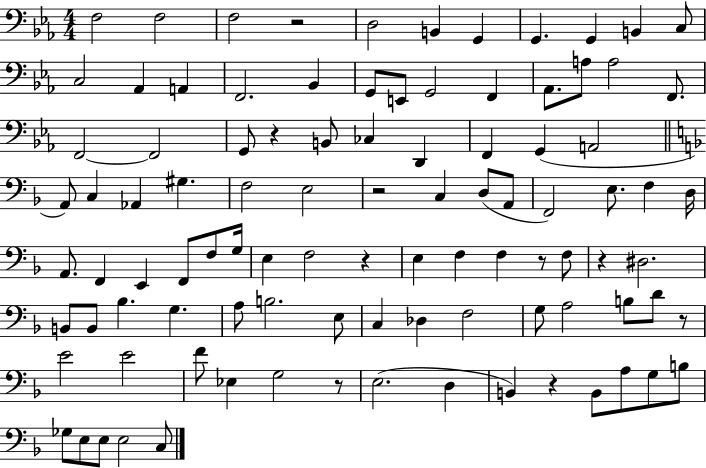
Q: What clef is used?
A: bass